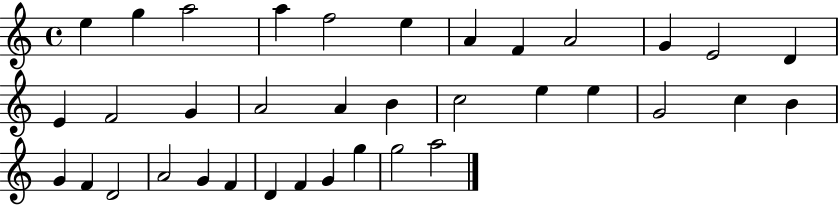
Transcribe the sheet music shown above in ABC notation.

X:1
T:
M:C
L:1/8
K:C
e2 g2 a4 | a2 f4 e2 | A2 F2 A4 | G2 E4 D2 |
E2 F4 G2 | A4 A2 B2 | c4 e2 e2 | G4 c2 B2 |
G2 F2 D4 | A4 G2 F2 | D2 F2 G2 g2 | g4 a4 |]